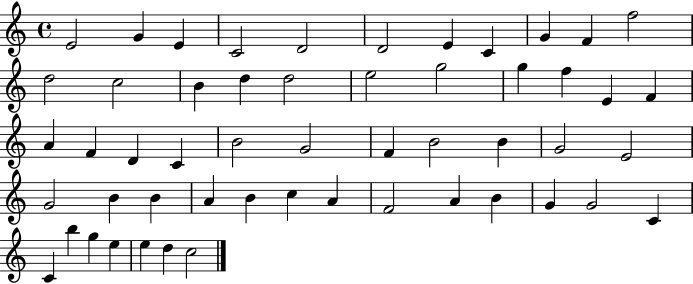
{
  \clef treble
  \time 4/4
  \defaultTimeSignature
  \key c \major
  e'2 g'4 e'4 | c'2 d'2 | d'2 e'4 c'4 | g'4 f'4 f''2 | \break d''2 c''2 | b'4 d''4 d''2 | e''2 g''2 | g''4 f''4 e'4 f'4 | \break a'4 f'4 d'4 c'4 | b'2 g'2 | f'4 b'2 b'4 | g'2 e'2 | \break g'2 b'4 b'4 | a'4 b'4 c''4 a'4 | f'2 a'4 b'4 | g'4 g'2 c'4 | \break c'4 b''4 g''4 e''4 | e''4 d''4 c''2 | \bar "|."
}